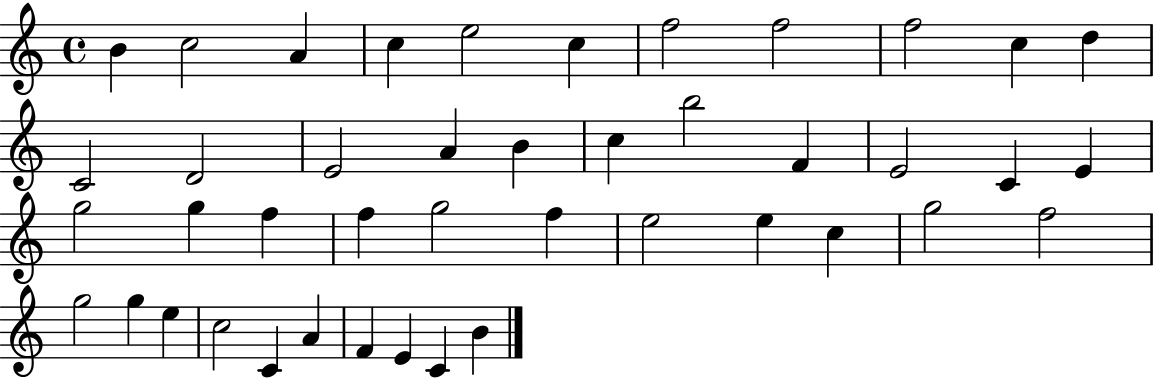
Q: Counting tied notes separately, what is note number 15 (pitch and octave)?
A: A4